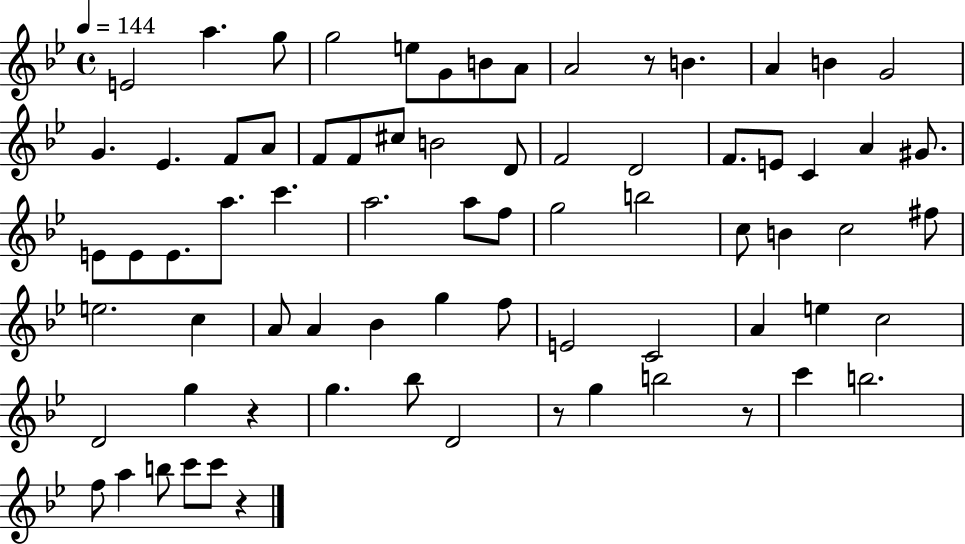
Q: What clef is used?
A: treble